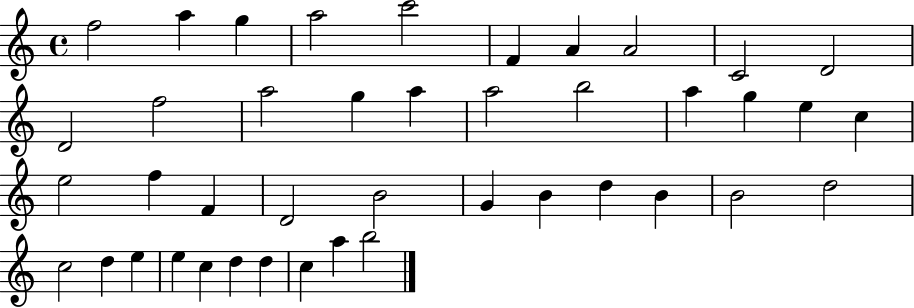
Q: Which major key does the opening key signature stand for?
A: C major